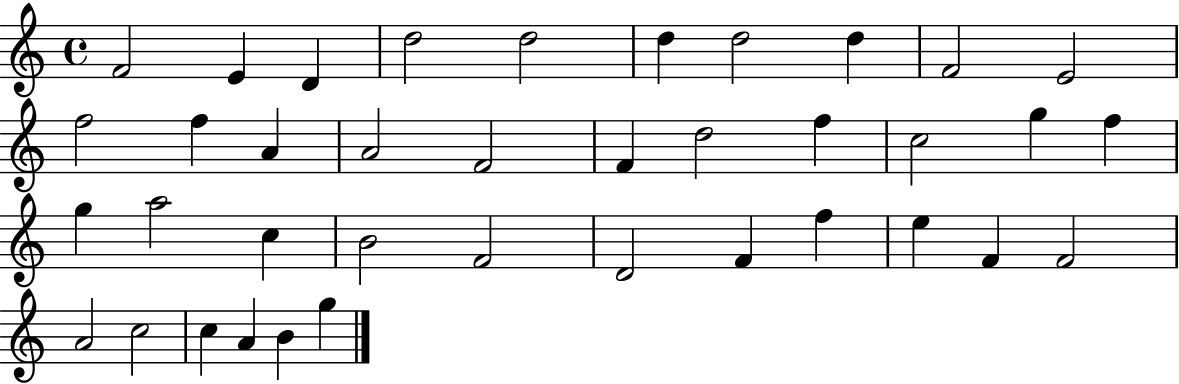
X:1
T:
M:C
L:1/8
K:C
F4 E2 D2 | d4 d4 | d2 d4 d2 | F4 E4 |
f4 f2 A2 | A4 F4 | F2 d4 f2 | c4 g2 f2 |
g2 a4 c2 | B4 F4 | D4 F2 f2 | e2 F2 F4 |
A4 c4 | c2 A2 B2 g2 |]